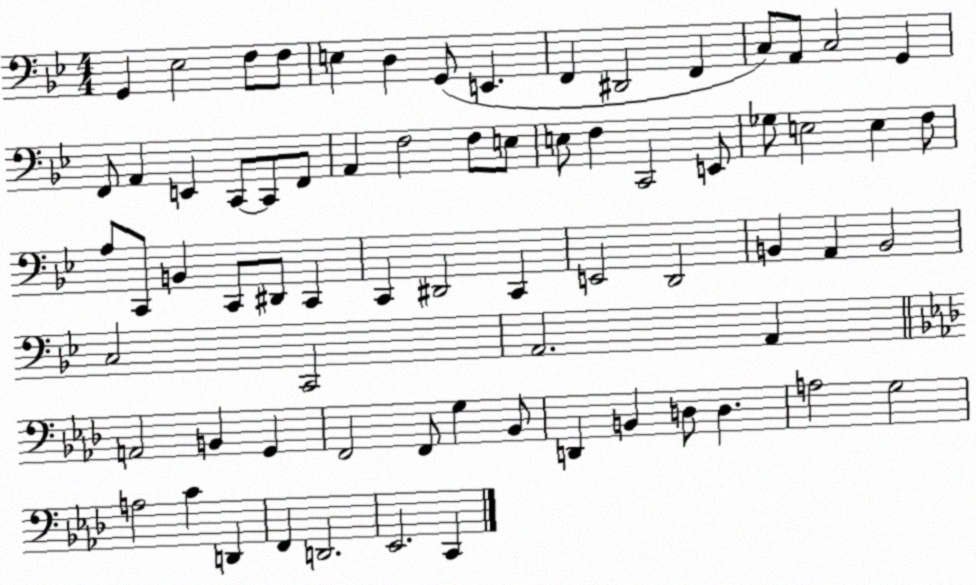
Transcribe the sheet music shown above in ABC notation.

X:1
T:
M:4/4
L:1/8
K:Bb clef=bass
G,,2 E,4 F, F, | =E,2 D,2 (G,, =E,,3 | F,,2 ^D,,4 F,,2 | C,) A,, C,4 G,,2 |
F,, A,,2 =E,,2 C,,- C,, F,, | A,,2 F,4 F, =E, | =E, F,2 C,,4 =E,, | _G, =E,4 =E,2 F, |
A, C,, =B,,2 C,, ^D,, C,,2 | C,,2 ^D,,4 C,,2 | =E,,4 D,,4 | =B,,2 A,,2 =B,,4 |
C,4 C,,4 | A,,6 A,,2 ||
K:Fm clef=bass
=A,,4 =B,,2 G,,2 | F,,4 F,, G,2 B,, | =D,,2 =B,,2 =D, =D,3 | =A,4 G,4 |
=A,4 C2 =D,,2 | F,,2 =D,,6 | E,,6 C,,2 |]